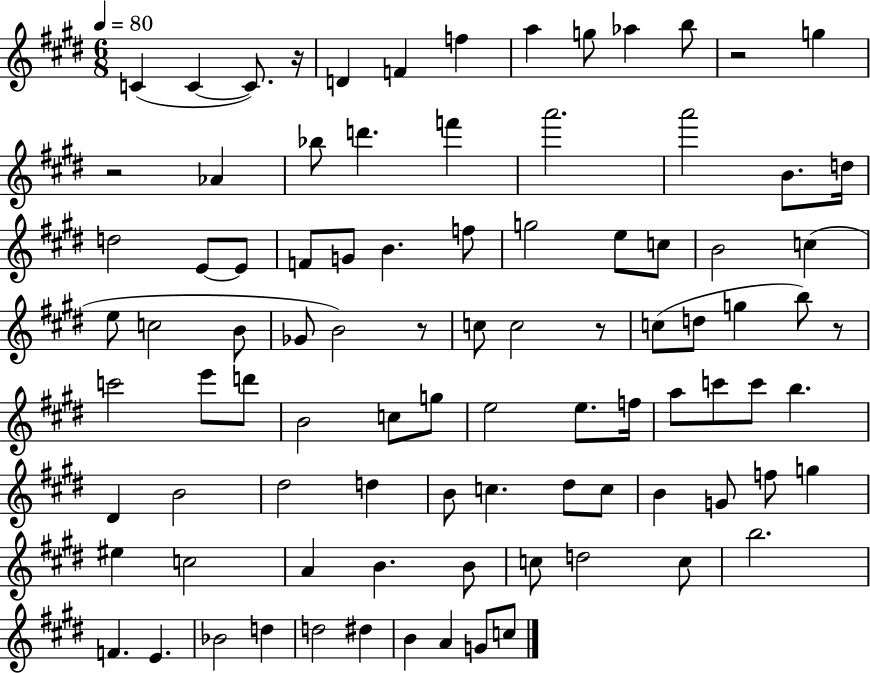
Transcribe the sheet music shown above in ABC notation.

X:1
T:
M:6/8
L:1/8
Q:1/4=80
K:E
(=C2 =C2- =C3/2) z/2 | =D2 =F2 =f2 | a2 =g _a2 b | z4 =g2 |
z4 _A2 | _b =d'3 =f'2 | a'6 | a'4 B3/2 =d/2 |
=d4 E- E | =F =G B3 =f | =g4 e =c | B4 (=c2 |
e =c4 B | _G B4) z | =c =c4 z | (=c =d =g2 b) z |
=c'4 e' =d' | B4 =c =g | e4 e3/2 =f/2 | a =c' =c' b3 |
D2 B4 | d4 =d2 | B =c3 d =c | B2 =G =f =g2 |
^e2 =c4 | A2 B3 B | =c =d4 =c | b6 |
=F3 E3 | _B4 =d2 | =d4 ^d2 | B2 A2 =G =c |]